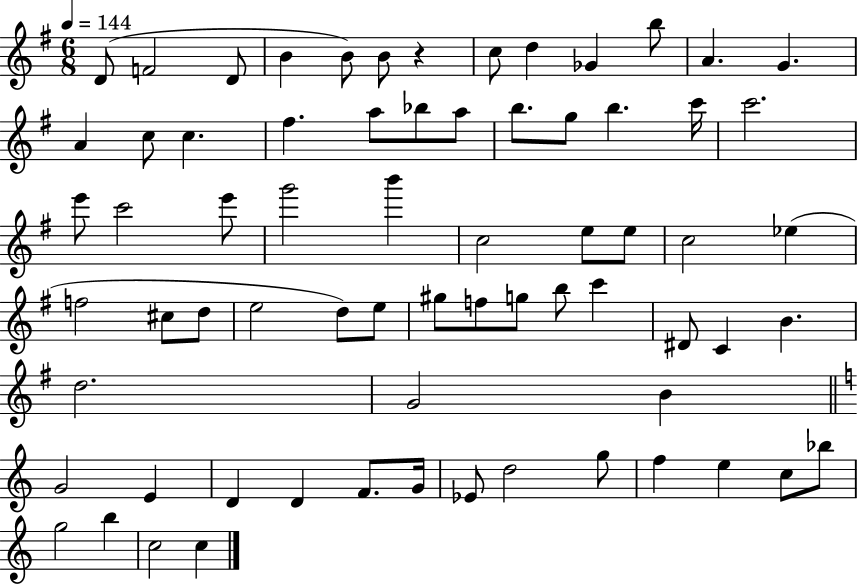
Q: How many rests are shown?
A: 1